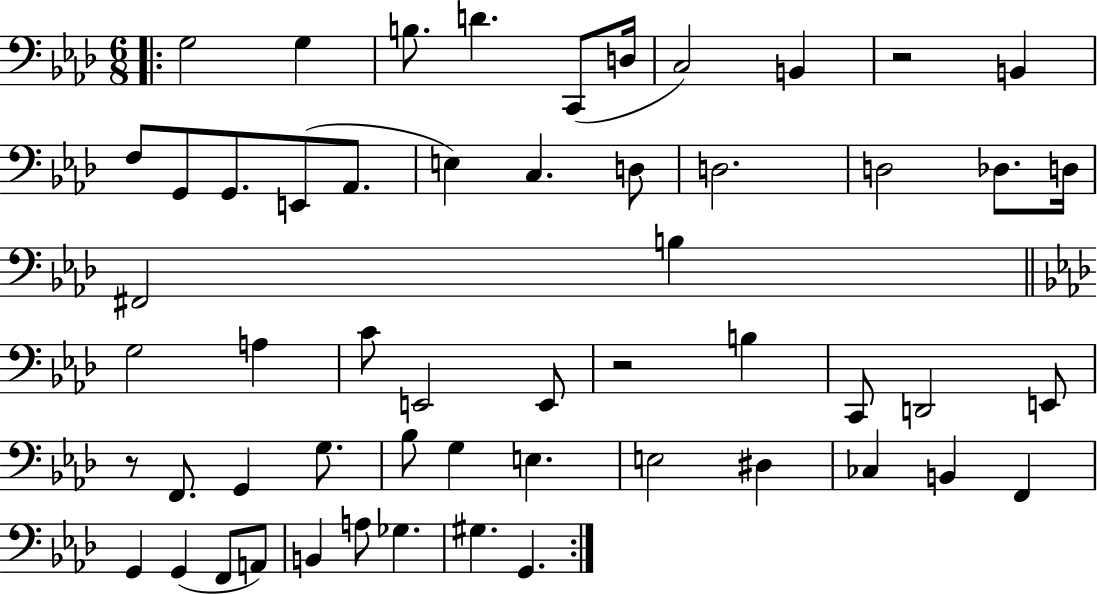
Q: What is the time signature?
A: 6/8